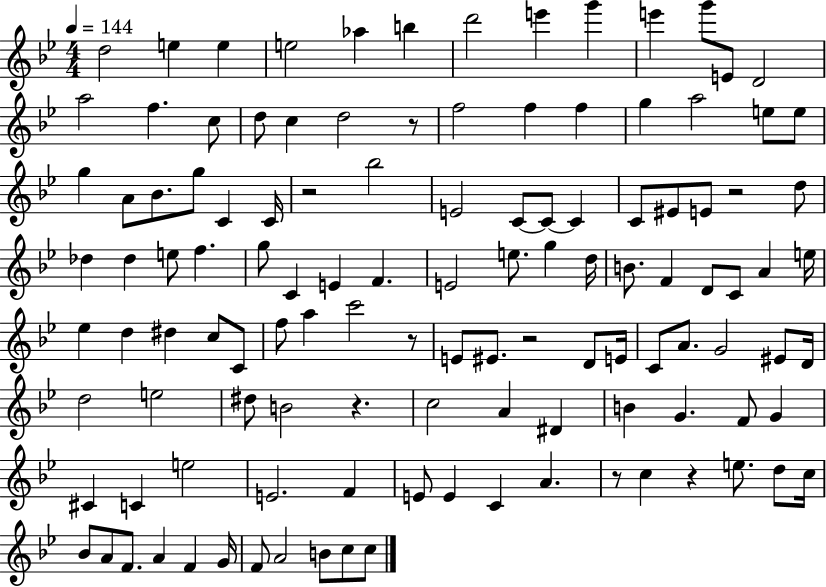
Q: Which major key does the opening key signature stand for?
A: Bb major